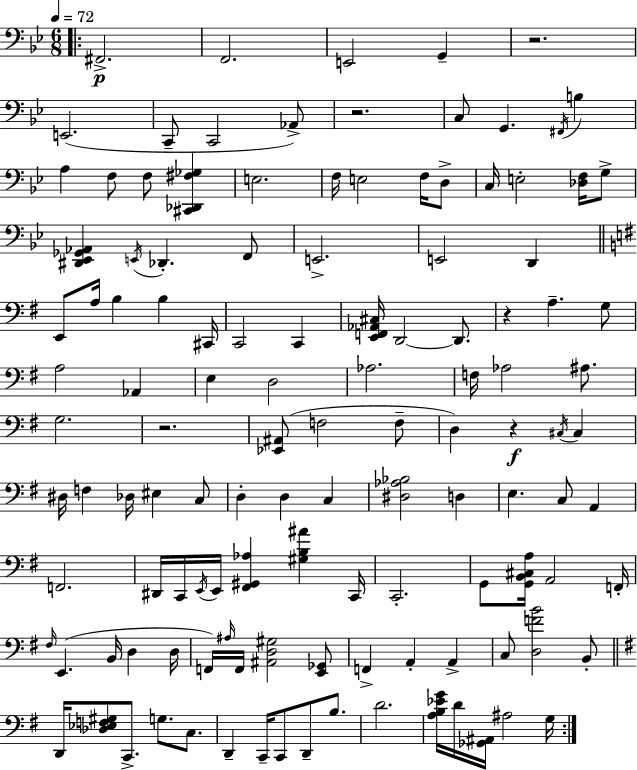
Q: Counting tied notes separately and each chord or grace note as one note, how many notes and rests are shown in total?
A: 122